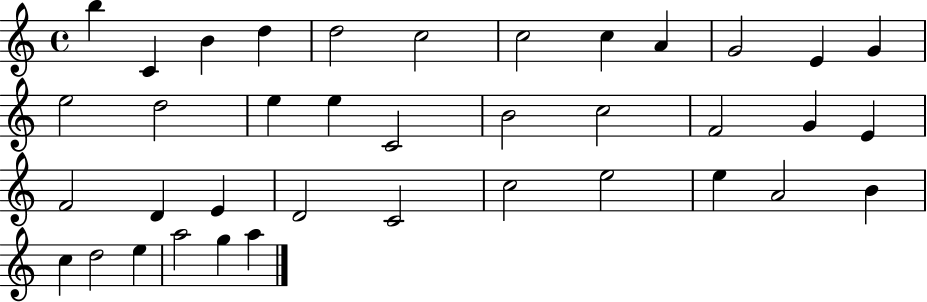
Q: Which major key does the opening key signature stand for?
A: C major